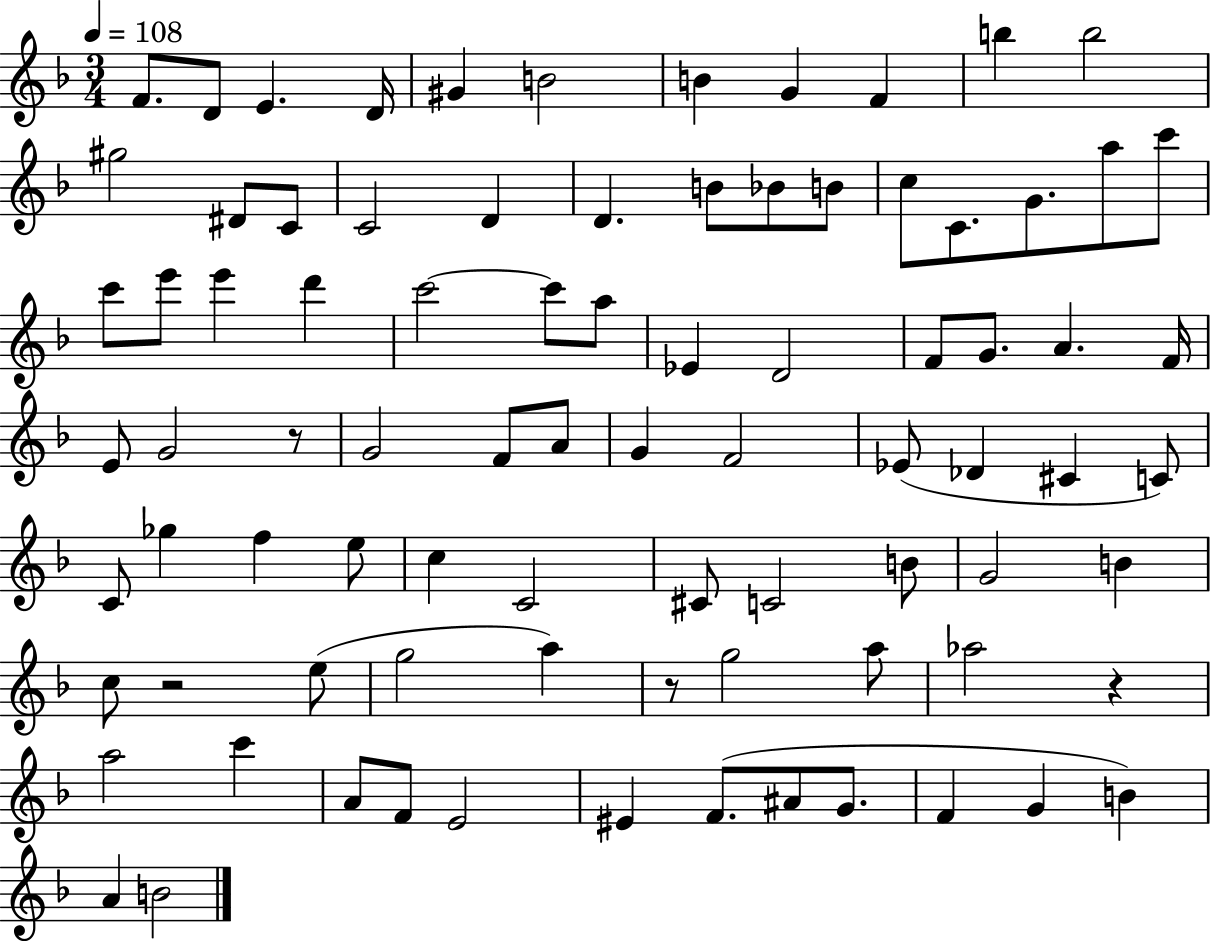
F4/e. D4/e E4/q. D4/s G#4/q B4/h B4/q G4/q F4/q B5/q B5/h G#5/h D#4/e C4/e C4/h D4/q D4/q. B4/e Bb4/e B4/e C5/e C4/e. G4/e. A5/e C6/e C6/e E6/e E6/q D6/q C6/h C6/e A5/e Eb4/q D4/h F4/e G4/e. A4/q. F4/s E4/e G4/h R/e G4/h F4/e A4/e G4/q F4/h Eb4/e Db4/q C#4/q C4/e C4/e Gb5/q F5/q E5/e C5/q C4/h C#4/e C4/h B4/e G4/h B4/q C5/e R/h E5/e G5/h A5/q R/e G5/h A5/e Ab5/h R/q A5/h C6/q A4/e F4/e E4/h E#4/q F4/e. A#4/e G4/e. F4/q G4/q B4/q A4/q B4/h